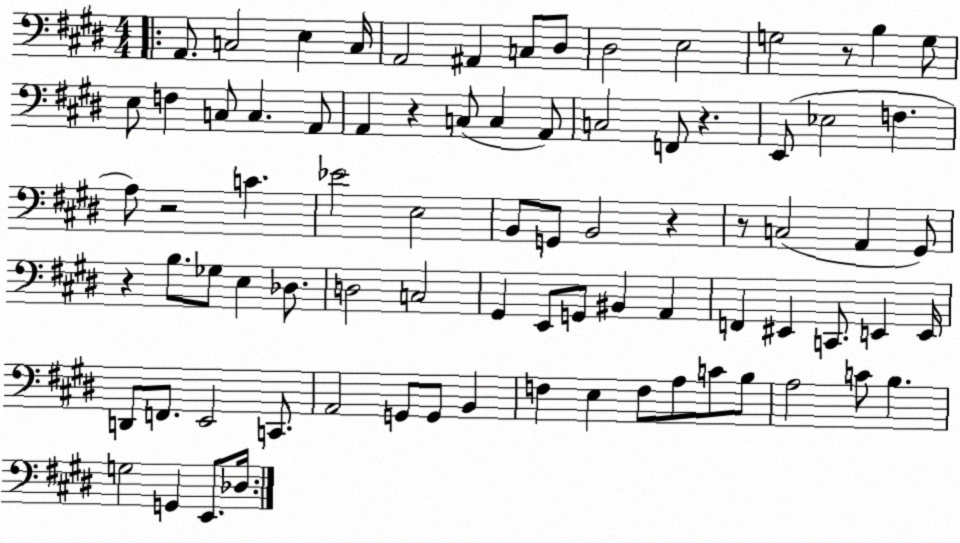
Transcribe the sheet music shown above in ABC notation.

X:1
T:
M:4/4
L:1/8
K:E clef=bass
|: A,,3/2 =C,4 E,2 =C,/2 | A,,4 ^A,,2 =C, D, | D,4 E,4 | =G,4 z B,2 =G, |
E, =F,2 =C, =C,3 A,, | A,,2 z2 (=C, =C,2 A,,) | =C,4 =F,, z3 | (E,, _E,4 =F,3 |
A,) z4 =C3 | _E4 =E,4 | B,, =G,, B,,4 z2 | z (=C,4 A,,2 G,,) |
z2 B,3/2 _G, E,2 _D,3/2 | =D,4 =C,4 | G,,2 E,, =G,, ^B,,2 A,,2 | =F,,2 ^E,,2 =C,,3/2 =E,,2 =E,,/2 |
=D,, =F,,3/2 E,,4 =C,,3/2 | A,,4 =G,, =G,, B,,2 | =F,2 E,2 =F, A, =C B, | A,4 =C B,3 |
=G,4 =G,,2 E,,3/2 _D,/2 :|